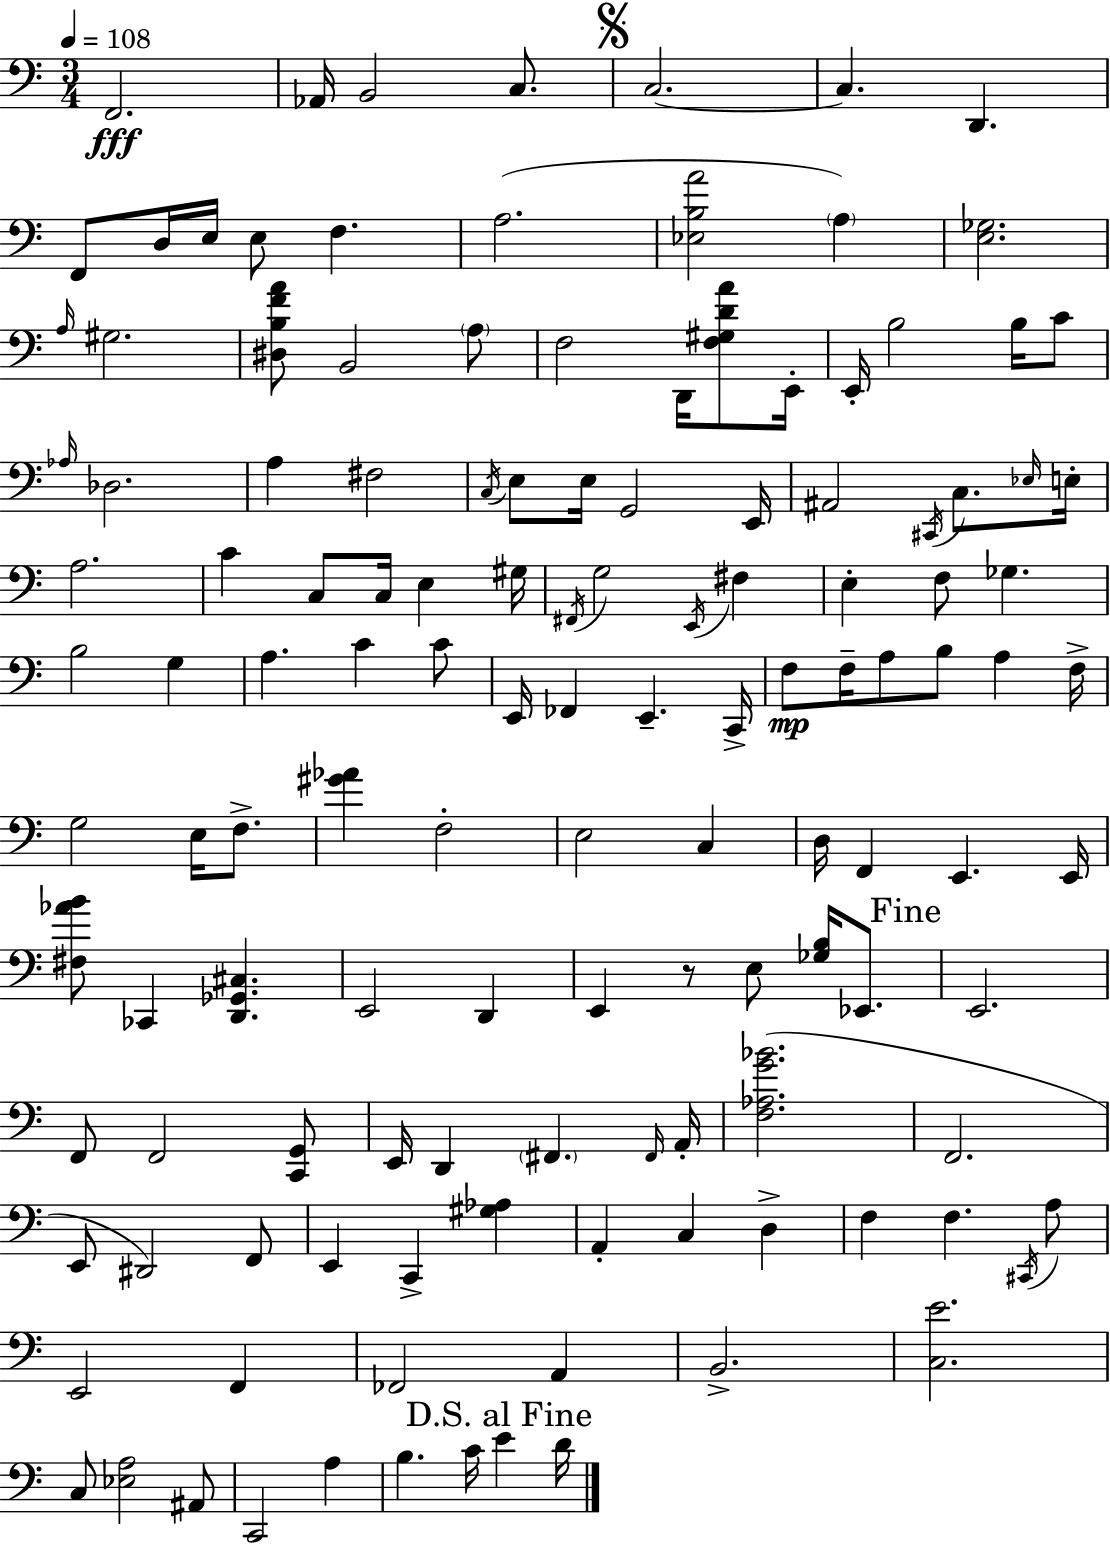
{
  \clef bass
  \numericTimeSignature
  \time 3/4
  \key a \minor
  \tempo 4 = 108
  f,2.\fff | aes,16 b,2 c8. | \mark \markup { \musicglyph "scripts.segno" } c2.~ | c4. d,4. | \break f,8 d16 e16 e8 f4. | a2.( | <ees b a'>2 \parenthesize a4) | <e ges>2. | \break \grace { a16 } gis2. | <dis b f' a'>8 b,2 \parenthesize a8 | f2 d,16 <f gis d' a'>8 e,16-. | e,16-. b2 b16 c'8 | \break \grace { aes16 } des2. | a4 fis2 | \acciaccatura { c16 } e8 e16 g,2 e,16 | ais,2 \acciaccatura { cis,16 } c8. \grace { ees16 } e16-. | \break a2. | c'4 c8 c16 e4 gis16 | \acciaccatura { fis,16 } g2 \acciaccatura { e,16 } fis4 | e4-. f8 ges4. | \break b2 g4 | a4. c'4 c'8 | e,16 fes,4 e,4.-- c,16-> | f8\mp f16-- a8 b8 a4 f16-> | \break g2 e16 f8.-> | <gis' aes'>4 f2-. | e2 c4 | d16 f,4 e,4. e,16 | \break <fis aes' b'>8 ces,4 <d, ges, cis>4. | e,2 d,4 | e,4 r8 e8 <ges b>16 ees,8. | \once \override Score.RehearsalMark.break-visibility = #begin-of-line-invisible \once \override Score.RehearsalMark.self-alignment-X = #RIGHT \mark "Fine" e,2. | \break f,8 f,2 <c, g,>8 | e,16 d,4 \parenthesize fis,4. \grace { fis,16 } a,16-. | <f aes g' bes'>2.( | f,2. | \break e,8 dis,2) f,8 | e,4 c,4-> <gis aes>4 | a,4-. c4 d4-> | f4 f4. \acciaccatura { cis,16 } a8 | \break e,2 f,4 | fes,2 a,4 | b,2.-> | <c e'>2. | \break c8 <ees a>2 ais,8 | c,2 a4 | b4. c'16 e'4 d'16 | \once \override Score.RehearsalMark.break-visibility = #begin-of-line-invisible \once \override Score.RehearsalMark.self-alignment-X = #RIGHT \mark "D.S. al Fine" \bar "|."
}